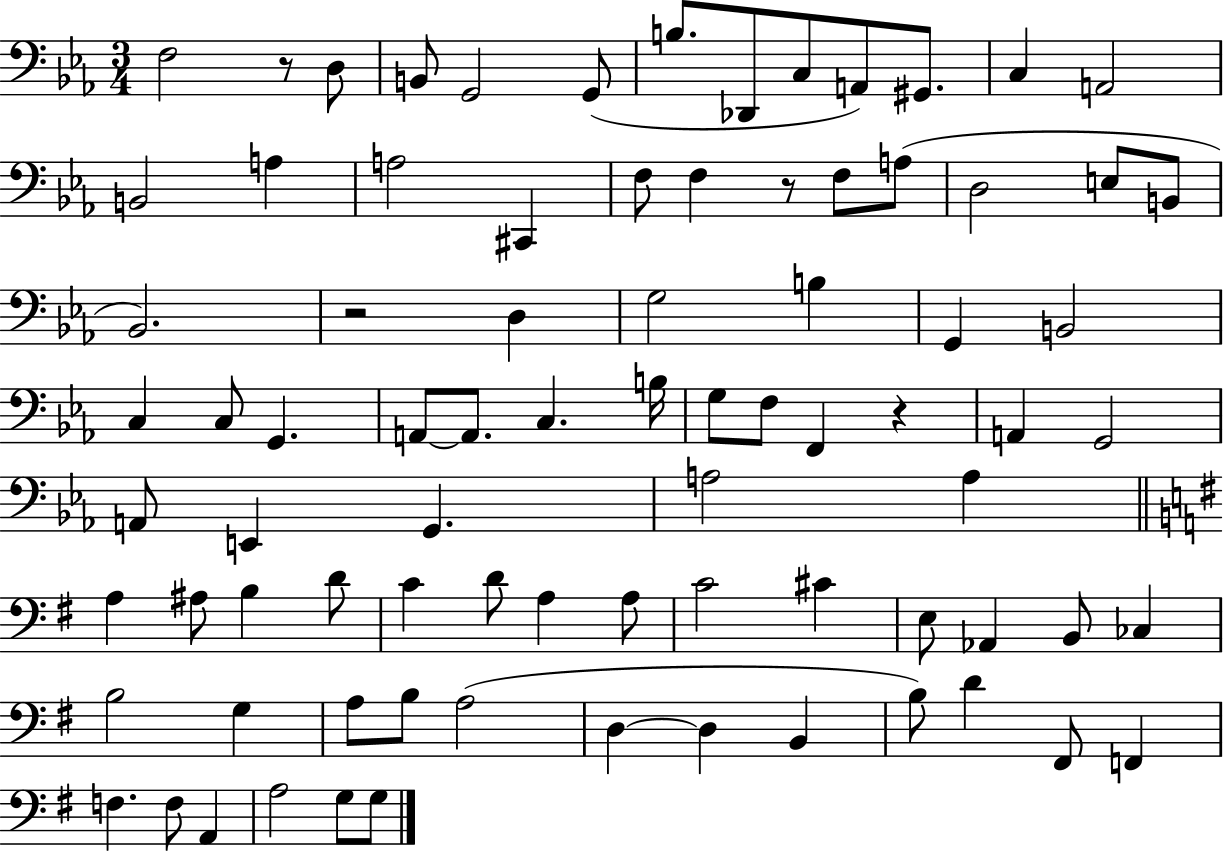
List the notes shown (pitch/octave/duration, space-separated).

F3/h R/e D3/e B2/e G2/h G2/e B3/e. Db2/e C3/e A2/e G#2/e. C3/q A2/h B2/h A3/q A3/h C#2/q F3/e F3/q R/e F3/e A3/e D3/h E3/e B2/e Bb2/h. R/h D3/q G3/h B3/q G2/q B2/h C3/q C3/e G2/q. A2/e A2/e. C3/q. B3/s G3/e F3/e F2/q R/q A2/q G2/h A2/e E2/q G2/q. A3/h A3/q A3/q A#3/e B3/q D4/e C4/q D4/e A3/q A3/e C4/h C#4/q E3/e Ab2/q B2/e Cb3/q B3/h G3/q A3/e B3/e A3/h D3/q D3/q B2/q B3/e D4/q F#2/e F2/q F3/q. F3/e A2/q A3/h G3/e G3/e